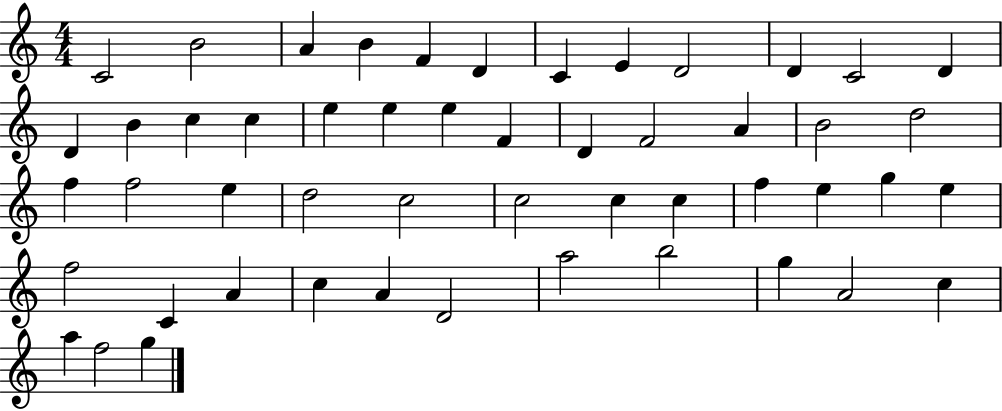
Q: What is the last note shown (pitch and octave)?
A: G5